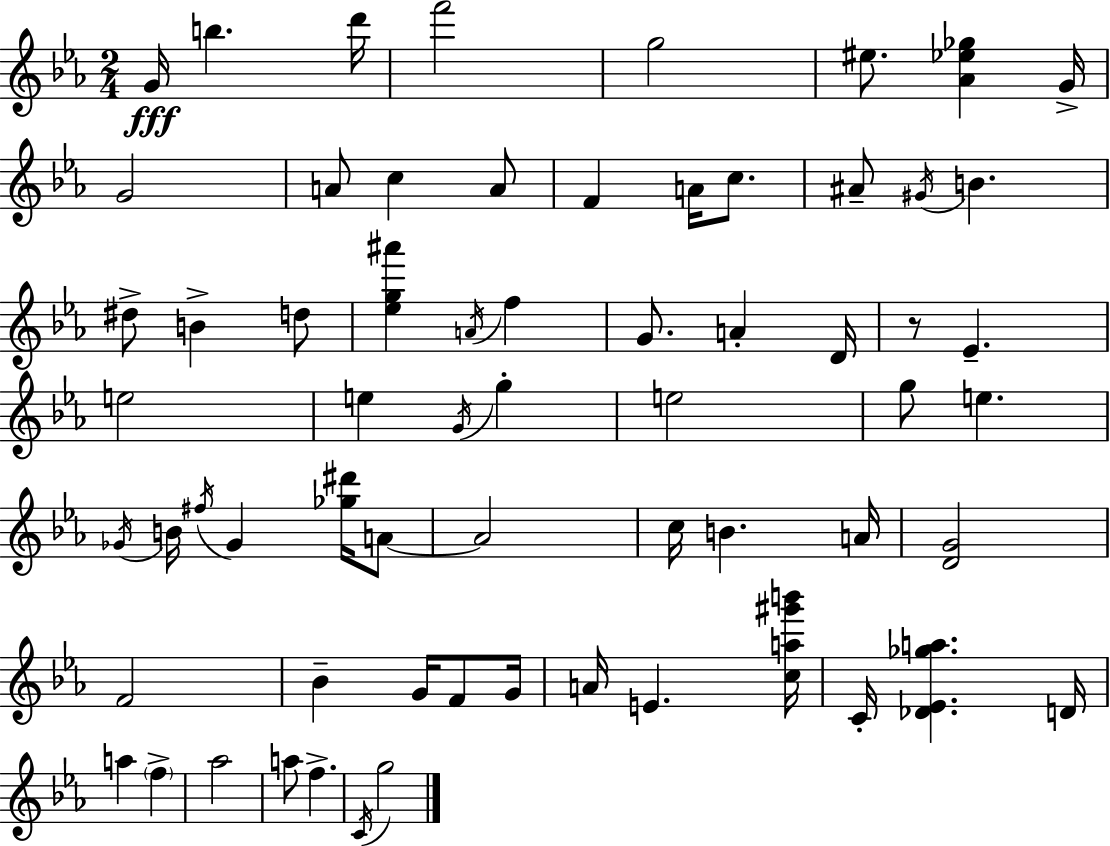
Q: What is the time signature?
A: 2/4